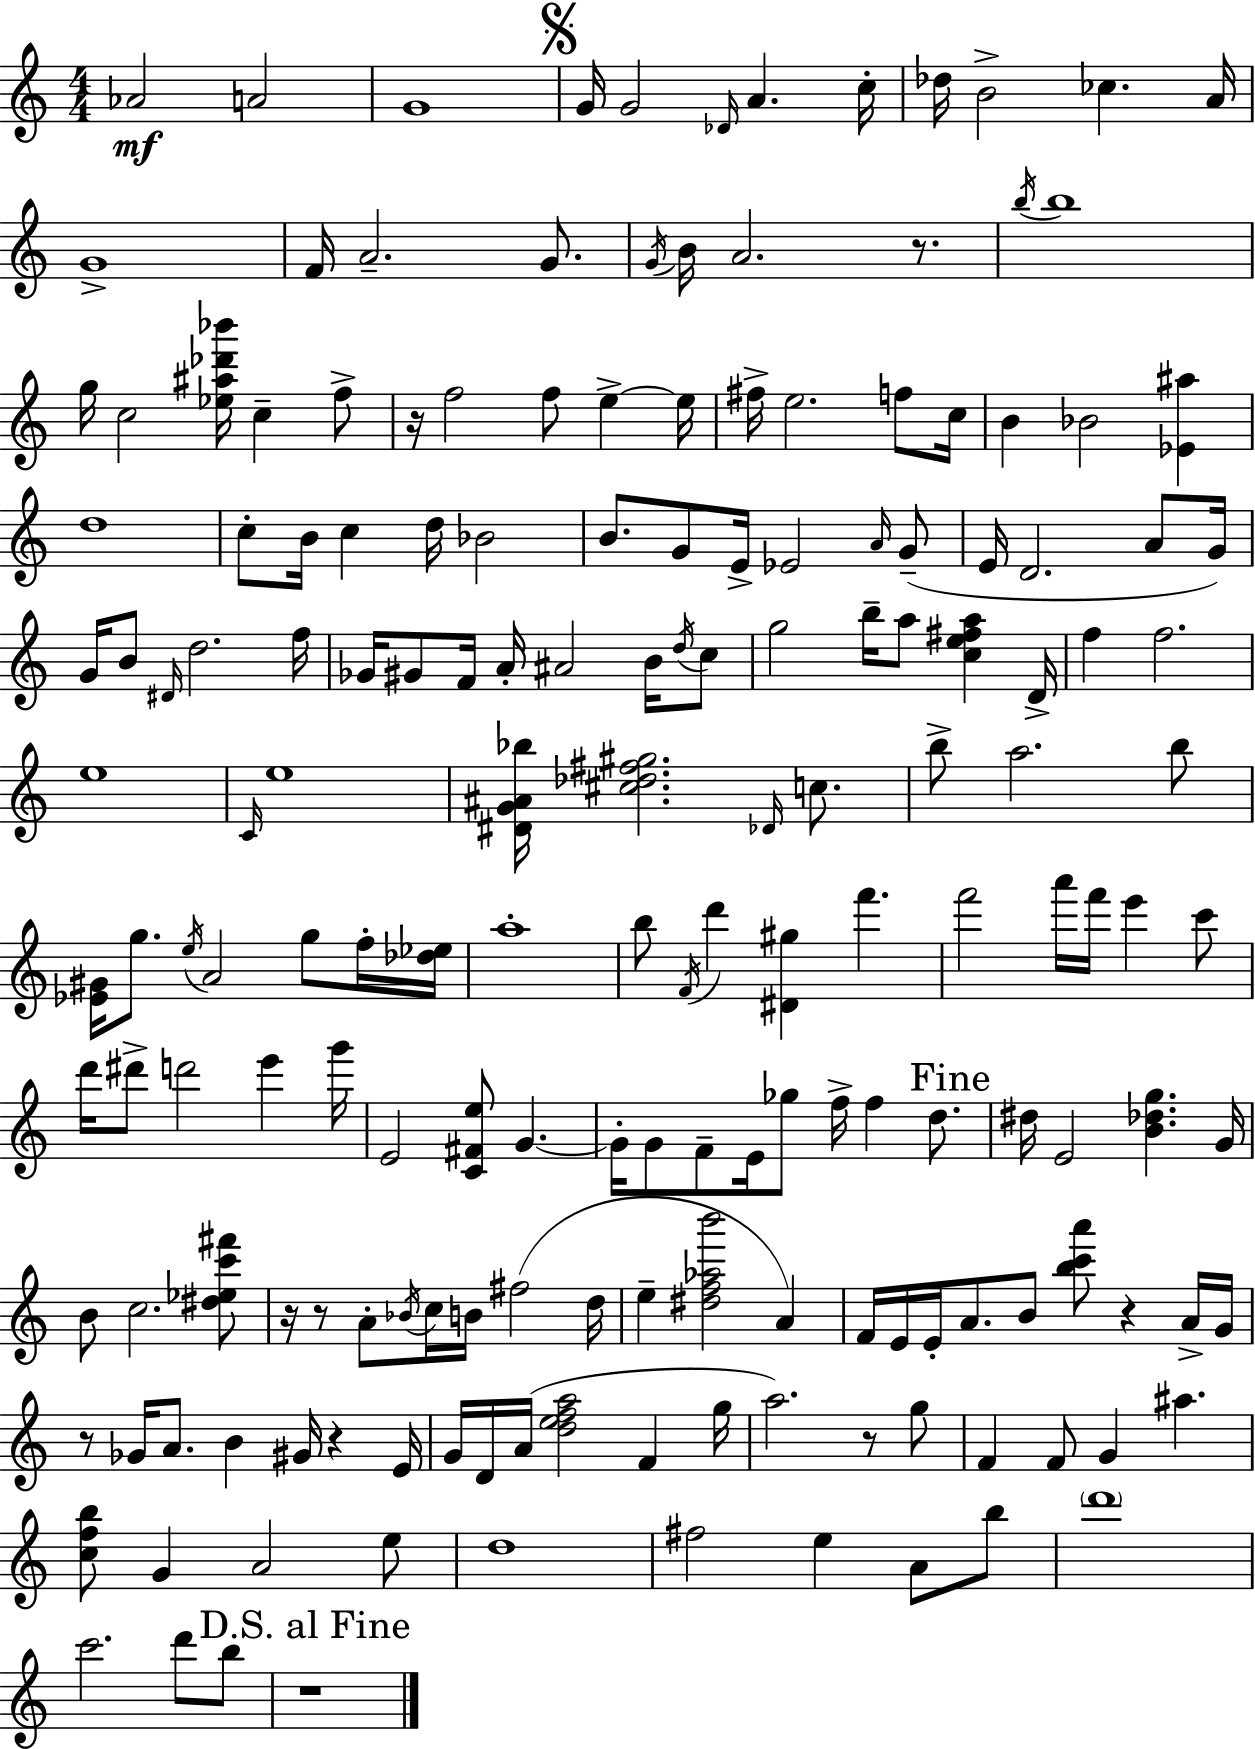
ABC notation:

X:1
T:
M:4/4
L:1/8
K:Am
!mf!_A4 =A4 | G8 !segno!| G/2 G4 {_D/2} A3 .c/2 | _d/2 !accent!B4 _c3 A/2 |
!accent!G8 | F/2 !tenuto!A6 G3/2 | {/G/2} B/2 A6 z3/2 | {/b/2} b8 |
g/2 c4 [_e^a_d'_b']/2 !tenuto!c2 !accent!f | z/2 f4 f !accent!e2- e/2 | !accent!^f/2 e6 =f c/2 | B2 _B4 [_E^a]2 |
d8 | .c B/2 c2 d/2 _B4 | B3/2 G !accent!E/2 _E4 {A/2} (!tenuto!G | E/2 D6 A G/2) |
G/2 B {^D/2} =d6 f/2 | _G/2 ^G F/2 .A/2 ^A4 B/2 {/d/2} c | g4 !tenuto!b/2 a [ce^fa]2 !accent!D/2 | f2 f6 |
e8 | {C/2} e8 | [^DG^A_b]/2 [^c_d^f^g]6 {_D/2} =c3/2 | !accent!b a6 b |
[_E^G]/2 =g3/2 {/=e/2} A4 =g .f/2 [_d_e]/2 | .a8 | b {/F/2} d'2 [^D^g]2 f'3 | f'4 a'/2 f'/2 e'2 c' |
d'/2 !accent!^d' =d'4 e'2 g'/2 | E4 [C^Fe] G3- | .G/2 G !tenuto!F E/2 _g !accent!f/2 f2 d3/2 "^Fine"| ^d/2 E4 [B_dg]3 G/2 |
B c6 [^d_ec'^f'] | z/2 z .A {/_B/2} c/2 =B/2 (^f4 d/2 | !tenuto!e2 [^df_ab']4 =A2) | F/2 E/2 .E/2 A3/2 B [bc'a'] z2 !accent!A/2 G/2 |
z _G/2 A3/2 B2 ^G/2 z2 E/2 | G/2 D/2 (A/2 [defa]4 F2 g/2 | a6) z g | F2 F G2 ^a3 |
[cfb] G2 A4 e | d8 | ^f4 e2 A b | d'8 |
c'6 d' b | z8 "^D.S. al Fine"|]